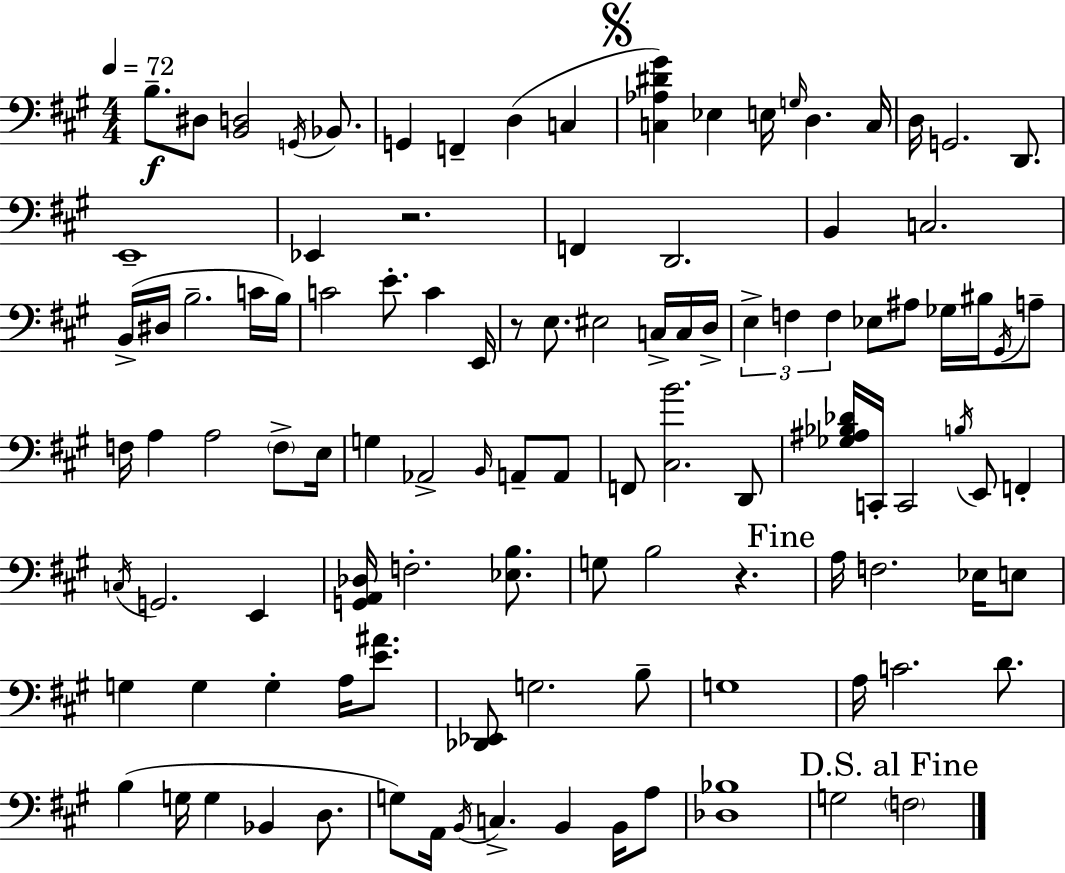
{
  \clef bass
  \numericTimeSignature
  \time 4/4
  \key a \major
  \tempo 4 = 72
  b8.--\f dis8 <b, d>2 \acciaccatura { g,16 } bes,8. | g,4 f,4-- d4( c4 | \mark \markup { \musicglyph "scripts.segno" } <c aes dis' gis'>4) ees4 e16 \grace { g16 } d4. c16 | d16 g,2. d,8. | \break e,1-- | ees,4 r2. | f,4 d,2. | b,4 c2. | \break b,16->( dis16 b2.-- c'16 b16) | c'2 e'8.-. c'4 e,16 | r8 e8. eis2 c16-> c16 d16-> | \tuplet 3/2 { e4-> f4 f4 } ees8 ais8 ges16 bis16 \acciaccatura { gis,16 } a8-- | \break f16 a4 a2 \parenthesize f8-> e16 | g4 aes,2-> \grace { b,16 } a,8-- a,8 | f,8 <cis b'>2. d,8 | <ges ais bes des'>16 c,16-. c,2 \acciaccatura { b16 } e,8 f,4-. | \break \acciaccatura { c16 } g,2. e,4 | <g, a, des>16 f2.-. <ees b>8. | g8 b2 r4. | \once \override Score.RehearsalMark.break-visibility = #begin-of-line-invisible \once \override Score.RehearsalMark.self-alignment-X = #RIGHT \mark "Fine" a16 f2. ees16 e8 | \break g4 g4 g4-. a16 <e' ais'>8. | <des, ees,>8 g2. b8-- | g1 | a16 c'2. d'8. | \break b4( g16 g4 bes,4 d8. | g8) a,16 \acciaccatura { b,16 } c4.-> b,4 b,16 a8 | <des bes>1 | g2 \parenthesize f2 | \break \once \override Score.RehearsalMark.break-visibility = #begin-of-line-invisible \once \override Score.RehearsalMark.self-alignment-X = #RIGHT \mark "D.S. al Fine" \bar "|."
}